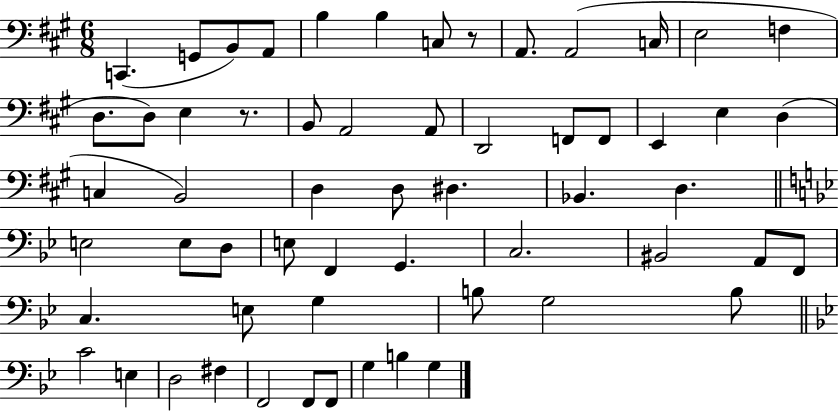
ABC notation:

X:1
T:
M:6/8
L:1/8
K:A clef=bass
(=C,,3 =G,, B,,) A,, | B,2 B,2 =C, z | A,,3/2 (A,,4 =C,/2 | E,4 =F,2 |
D,3/2 D,) E,2 z3/2 | B,, A,,4 A,, | D,,4 =F,, =F,, | E,,2 E,2 (D,2 |
=C,2 B,,4) | D,2 D, ^D,3 | _B,,3 D,3 ||
K:Bb clef=bass
=E,4 =E, D, | =E, F,,2 G,,3 | C,6 | ^B,,4 A,, F,, |
C,3 =E, G,2 | =B, G,4 =B, ||
K:Bb clef=bass
C4 =E,2 | D,4 ^F,2 | F,,4 F,, F,, | G,2 =B,2 G,2 |]